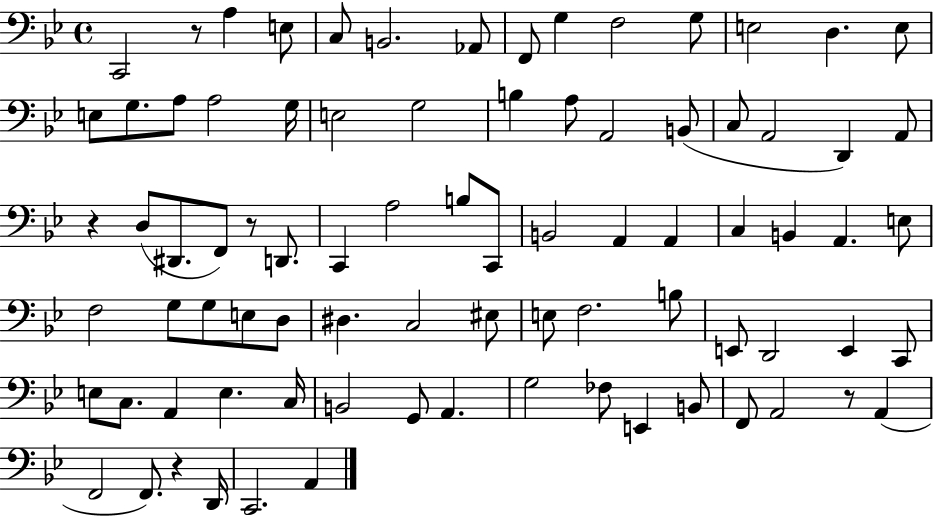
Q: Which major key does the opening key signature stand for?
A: Bb major